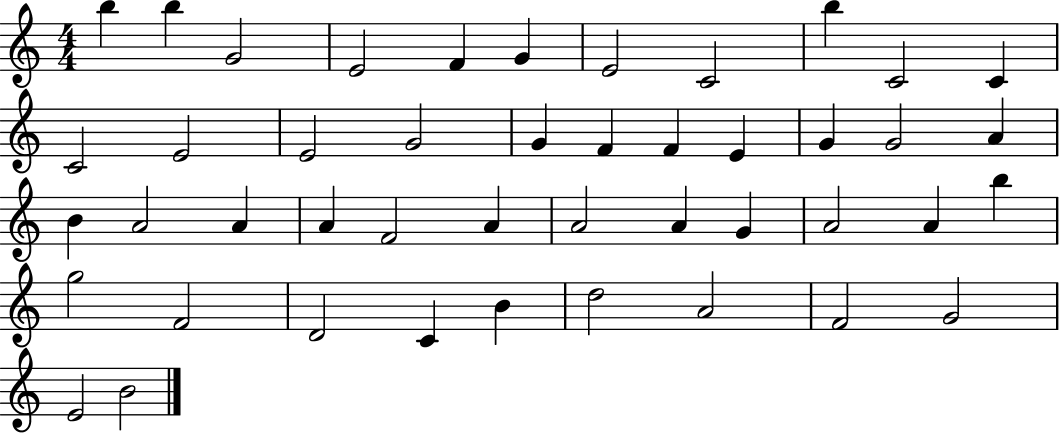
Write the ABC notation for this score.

X:1
T:
M:4/4
L:1/8
K:C
b2 b2 G4 | E4 F2 G2 | E4 C4 | b2 C4 C2 |
C4 E4 | E4 G4 | G2 F2 F2 E2 | G2 G4 A2 |
B2 A4 A2 | A2 F4 A2 | A4 A2 G2 | A4 A2 b2 |
g4 F4 | D4 C2 B2 | d4 A4 | F4 G4 |
E4 B4 |]